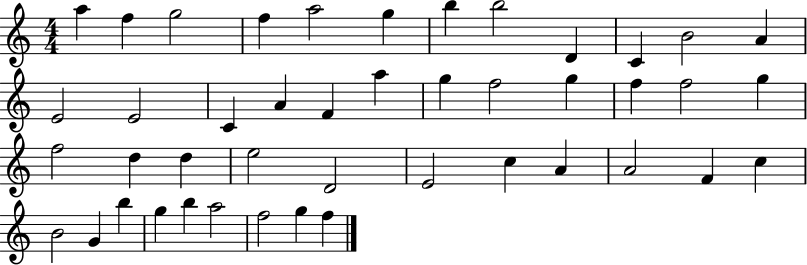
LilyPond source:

{
  \clef treble
  \numericTimeSignature
  \time 4/4
  \key c \major
  a''4 f''4 g''2 | f''4 a''2 g''4 | b''4 b''2 d'4 | c'4 b'2 a'4 | \break e'2 e'2 | c'4 a'4 f'4 a''4 | g''4 f''2 g''4 | f''4 f''2 g''4 | \break f''2 d''4 d''4 | e''2 d'2 | e'2 c''4 a'4 | a'2 f'4 c''4 | \break b'2 g'4 b''4 | g''4 b''4 a''2 | f''2 g''4 f''4 | \bar "|."
}